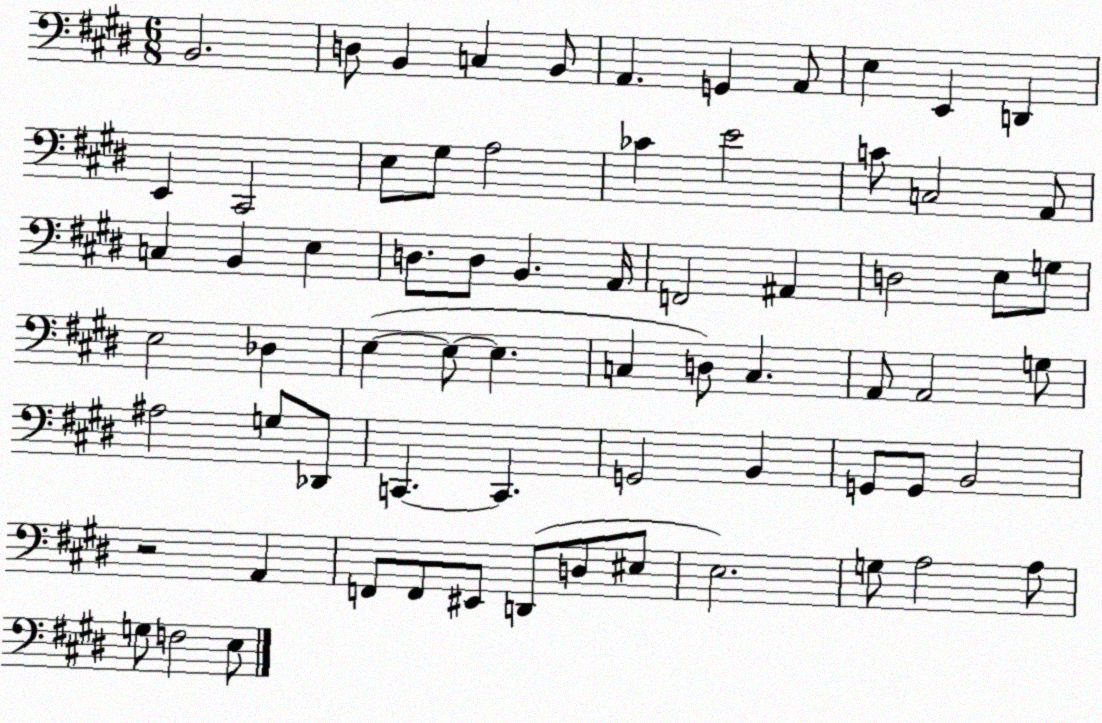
X:1
T:
M:6/8
L:1/8
K:E clef=bass
B,,6 | =D, B,,2 =C,2 B,, | A,,3 =G,,2 A,, | E,2 E,,2 =D,,2 |
E,,2 C,,4 | E, G, A,4 | _C2 E4 | =C =C,4 A,, |
=C,2 B,,2 E,2 | =D,3/2 =D, B,,3 A,,/2 | =F,,4 ^A,,2 | =D,4 E, =G, |
E,4 _D,2 | (E,2- E,- E,3 | =C,2 =D,) =C,3 | A,, A,,4 =G, |
^A,4 =G, _D,, | =C,,3- =C,,3 | =G,,4 B,,2 | =G,, =G,, B,,4 |
z4 A,,2 | =F,, =F,, ^E,, (=D,, =D, ^E, | E,6) | =G, A,4 A, |
=G, =F,4 E, |]